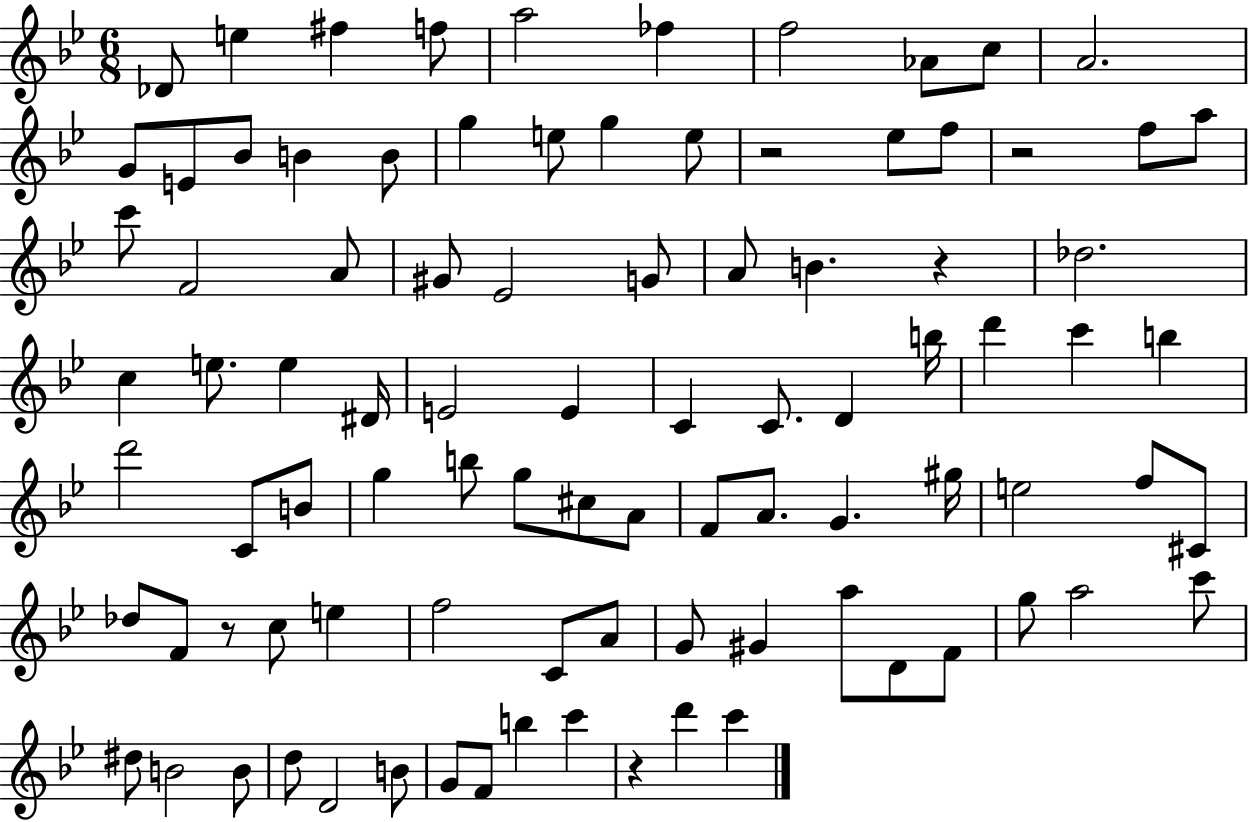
Db4/e E5/q F#5/q F5/e A5/h Fb5/q F5/h Ab4/e C5/e A4/h. G4/e E4/e Bb4/e B4/q B4/e G5/q E5/e G5/q E5/e R/h Eb5/e F5/e R/h F5/e A5/e C6/e F4/h A4/e G#4/e Eb4/h G4/e A4/e B4/q. R/q Db5/h. C5/q E5/e. E5/q D#4/s E4/h E4/q C4/q C4/e. D4/q B5/s D6/q C6/q B5/q D6/h C4/e B4/e G5/q B5/e G5/e C#5/e A4/e F4/e A4/e. G4/q. G#5/s E5/h F5/e C#4/e Db5/e F4/e R/e C5/e E5/q F5/h C4/e A4/e G4/e G#4/q A5/e D4/e F4/e G5/e A5/h C6/e D#5/e B4/h B4/e D5/e D4/h B4/e G4/e F4/e B5/q C6/q R/q D6/q C6/q